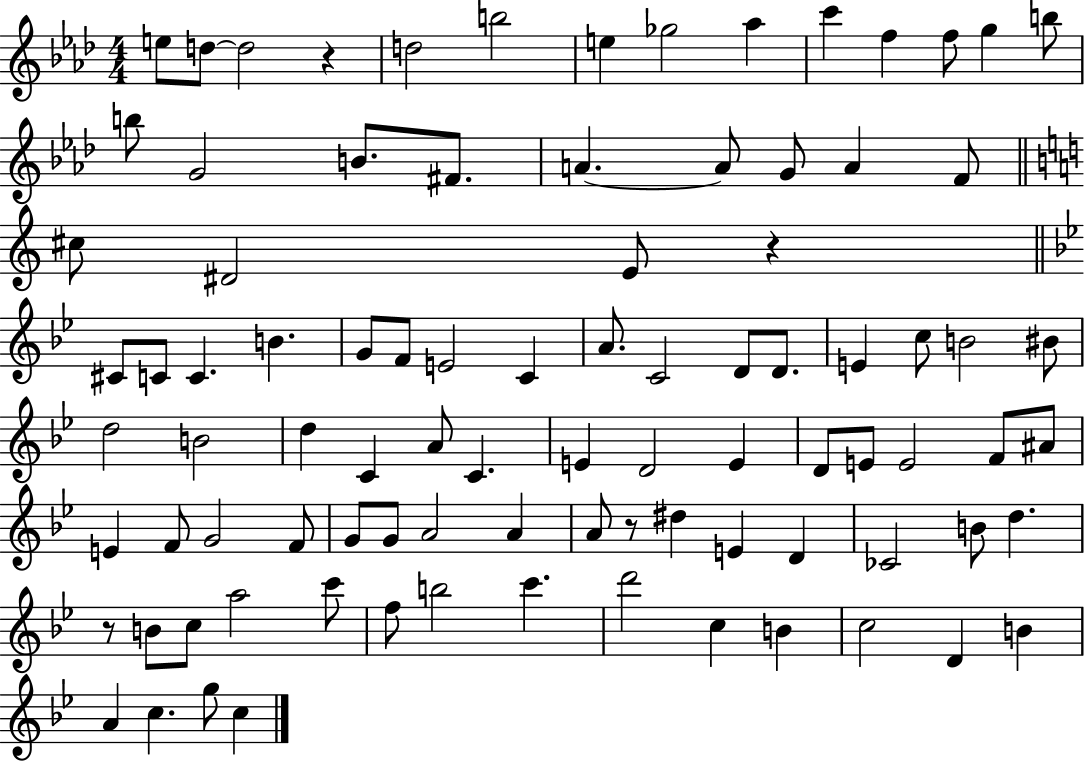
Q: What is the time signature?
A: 4/4